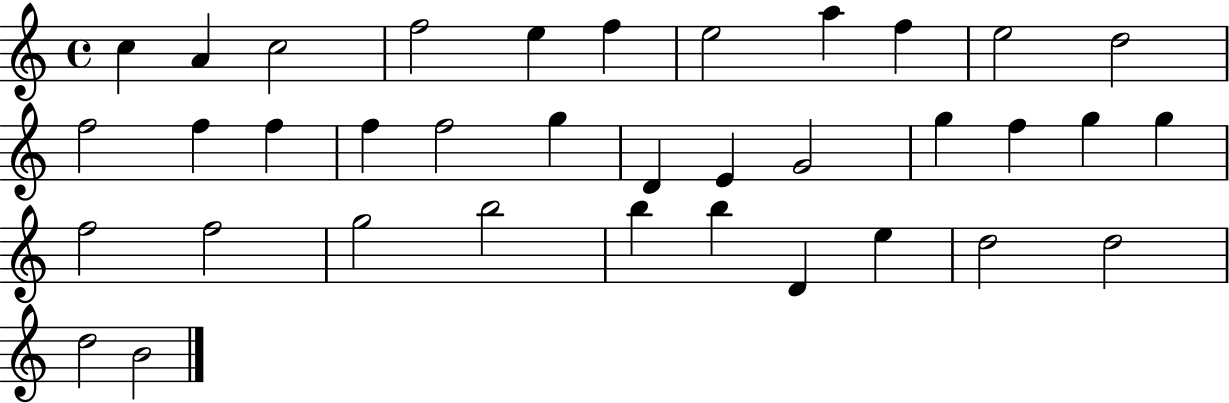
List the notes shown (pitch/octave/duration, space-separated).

C5/q A4/q C5/h F5/h E5/q F5/q E5/h A5/q F5/q E5/h D5/h F5/h F5/q F5/q F5/q F5/h G5/q D4/q E4/q G4/h G5/q F5/q G5/q G5/q F5/h F5/h G5/h B5/h B5/q B5/q D4/q E5/q D5/h D5/h D5/h B4/h